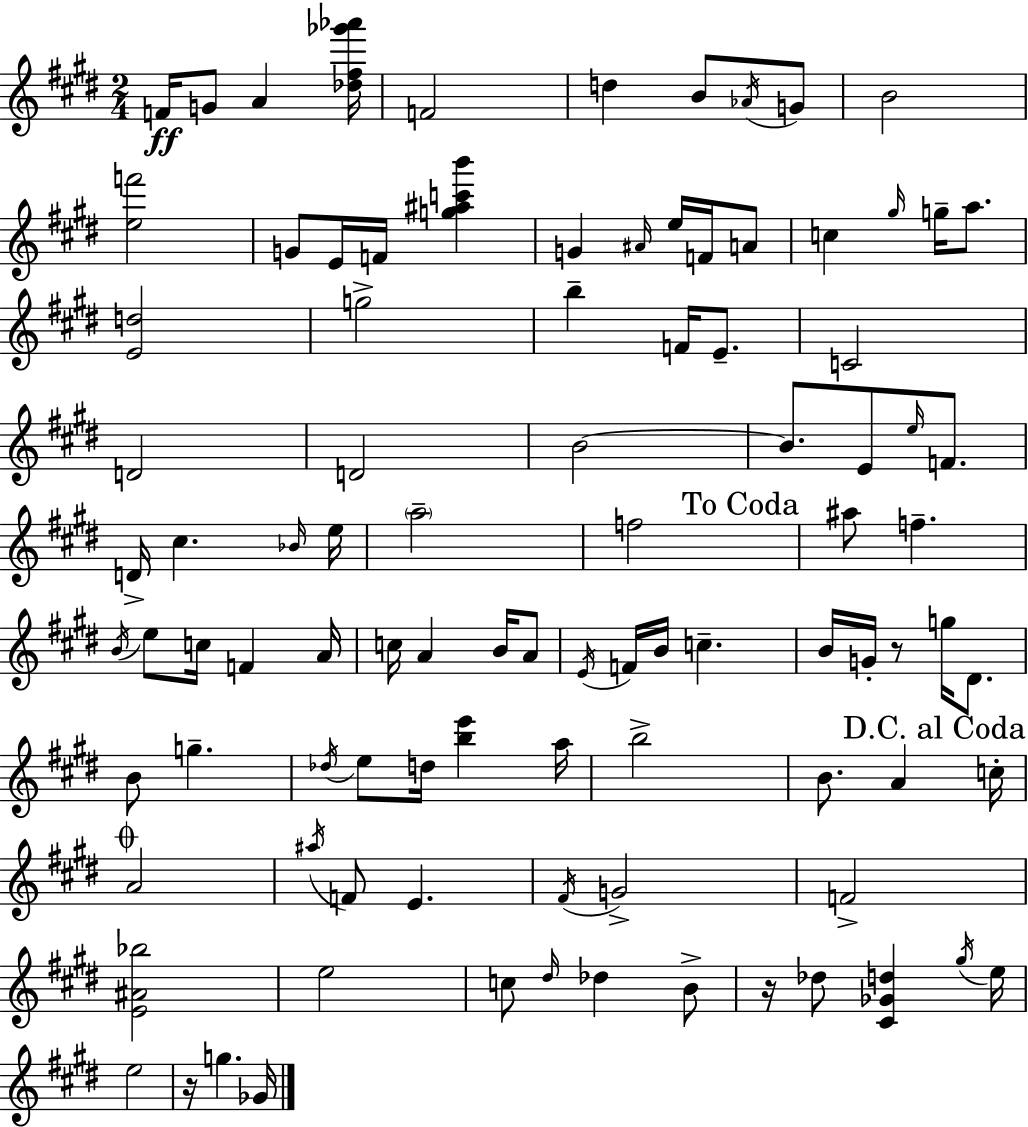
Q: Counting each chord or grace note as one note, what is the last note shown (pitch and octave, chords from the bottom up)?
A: Gb4